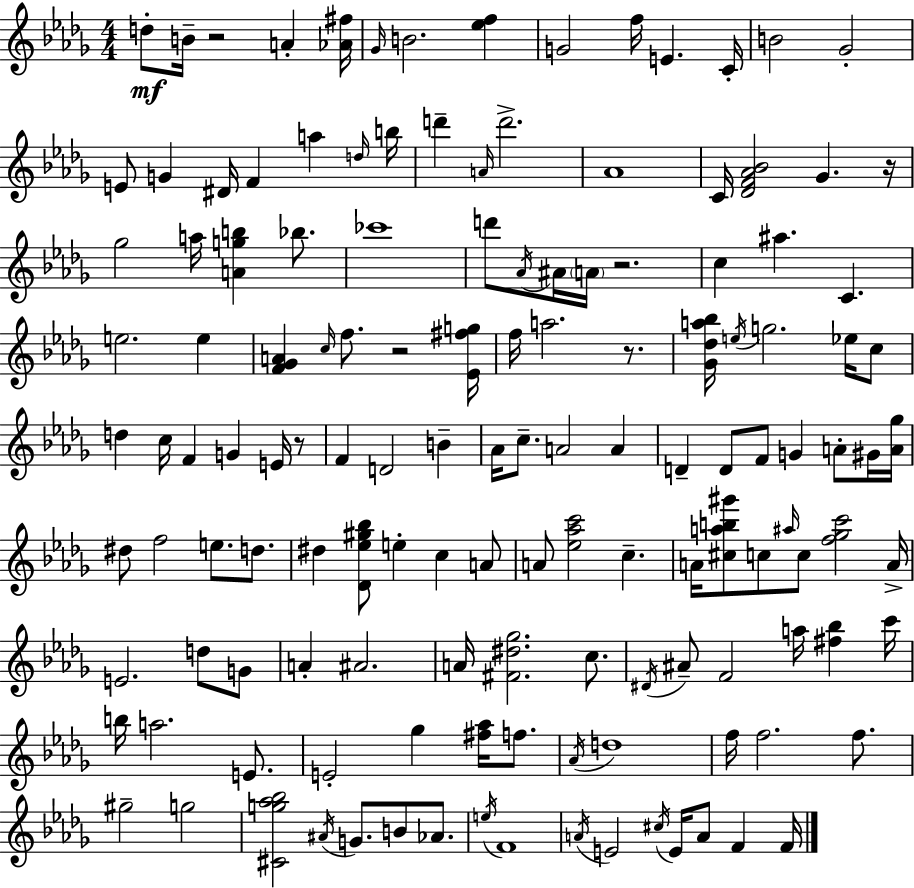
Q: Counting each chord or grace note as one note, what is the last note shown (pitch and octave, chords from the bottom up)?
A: F4